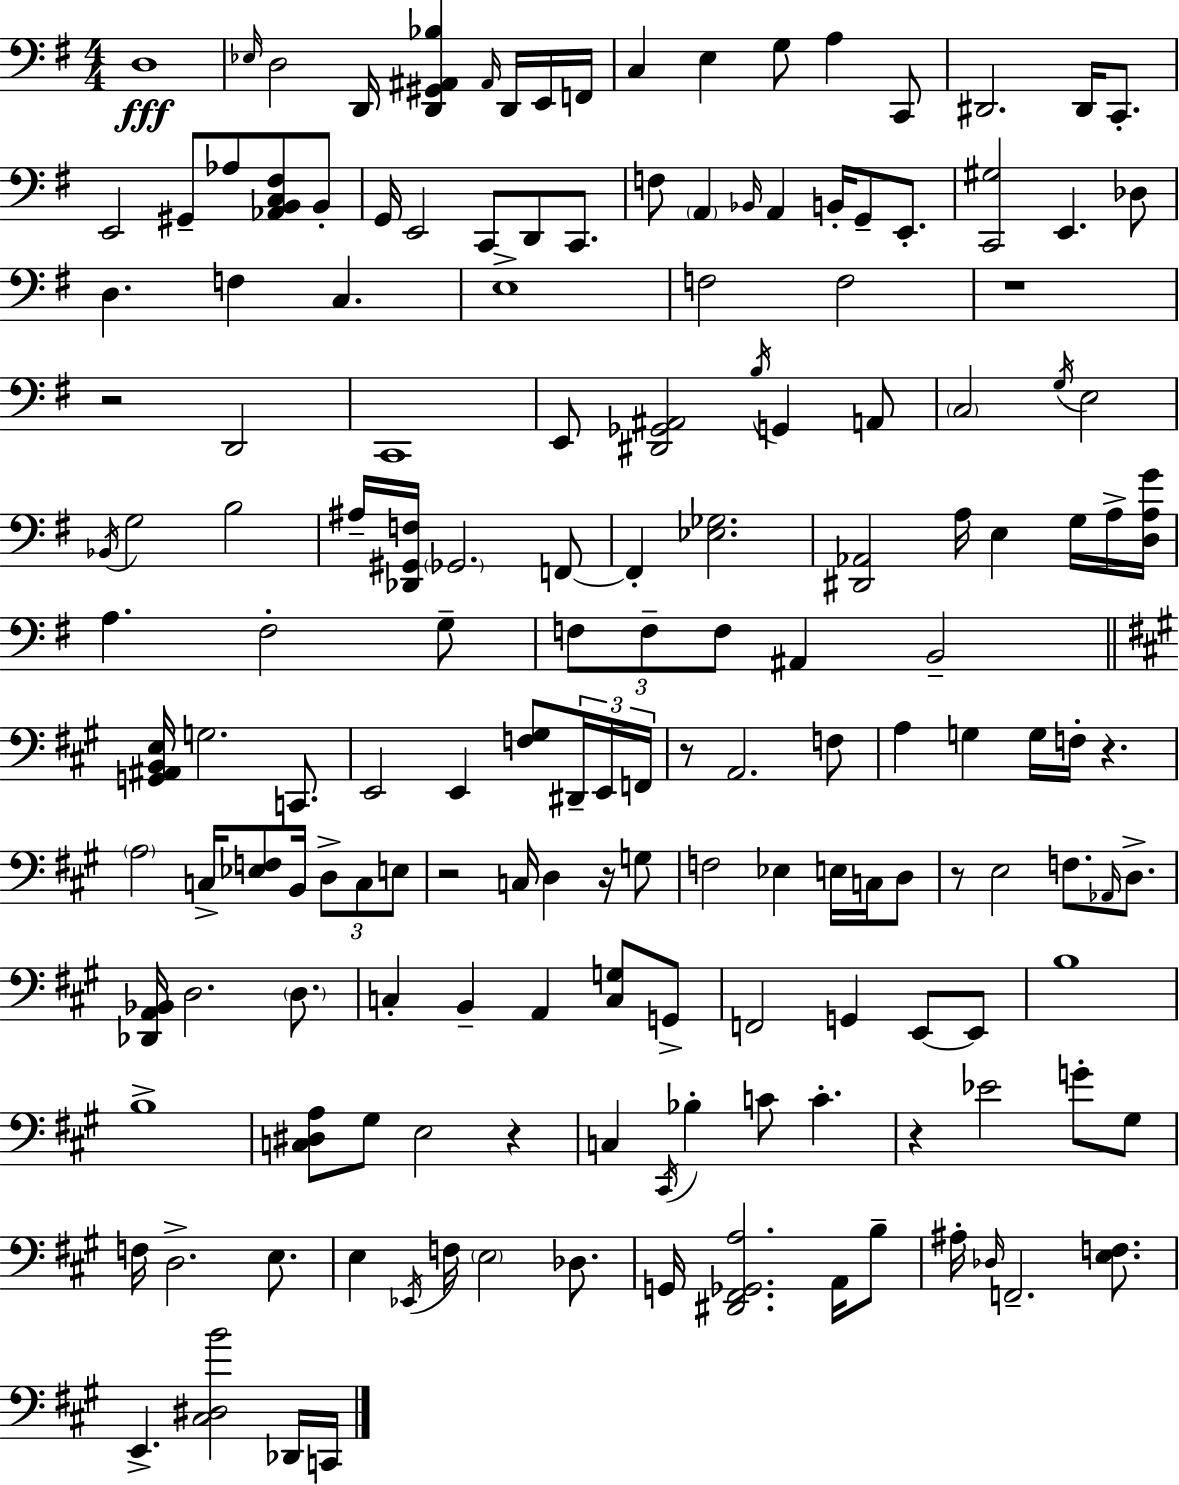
X:1
T:
M:4/4
L:1/8
K:Em clef=bass
!fff!D,8 | {_E,/2} D,4 D,,/2 [D,,^G,,^A,,_B,]2 {^A,,/2} D,,/2 =E,,/2 =F,,/2 | C,2 E,2 G, A,2 C,, | ^D,,6 ^D,,/2 .C,,3/2 |
E,,4 !tenuto!^G,, _A, [_A,,B,,C,F,] .B,, | G,,/2 E,,4 C,, D,, C,,3/2 | =F, A,,2 {_B,,/2} A,,2 .=B,,/2 !tenuto!G,, .E,,3/2 | [C,,^G,]4 E,,3 _D, |
D,3 =F,2 C,3 | !accent!E,8 | =F,4 =F,4 | z8 |
z4 D,,4 | C,,8 | E,, [^D,,_G,,^A,,]4 {/B,/2} =G,,2 =A,, | C,4 {/G,/2} E,4 |
{/_B,,/2} G,4 =B,4 | !tenuto!^A,/2 [_D,,^G,,=F,]/2 _G,,6 =F,,- | .=F,,2 [_E,_G,]6 | [^D,,_A,,]4 =A,/2 E,2 G,/2 !accent!=A,/2 [=D,=A,G]/2 |
A,3 .F,4 !tenuto!G, | (3=F, !tenuto!=F, =F, ^A,,2 !tenuto!B,,4 ||
K:A clef=bass
[=G,,^A,,B,,E,]/2 =G,6 =C,,3/2 | E,,4 E,,2 [=F,G,] (3!tenuto!^D,,/2 E,,/2 =F,,/2 | z A,,6 =F, | A,2 =G,2 =G,/2 .=F,/2 z3 |
A,4 !accent!=C,/2 [_E,=F,] B,,/2 (3!accent!D, =C, =E, | z4 =C,/2 D,2 z/2 =G, | =F,4 _E,2 =E,/2 =C,/2 D, | z E,4 =F,3/2 {_A,,/2} !accent!D,3/2 |
[_D,,A,,_B,,]/2 =D,6 =D,3/2 | .=C,2 !tenuto!B,,2 A,,2 [=C,=G,] !accent!=G,, | =F,,4 =G,,2 E,,- E,, | B,8 |
!accent!B,8 | [=C,^D,A,] G, E,4 z2 | =C,2 {/^C,,/2} ._B,2 =C .=C3 | z2 _E4 .=G ^G, |
=F,/2 !accent!D,6 E,3/2 | E,2 {/_E,,/2} =F,/2 =E,4 _D,3/2 | =G,,/2 [^D,,F,,_G,,A,]6 A,,/2 !tenuto!B, | .^A,/2 {_D,/2} !tenuto!=F,,6 [E,=F,]3/2 |
!accent!E,,3 [C,^D,B]4 _D,,/2 =C,,/2 |]